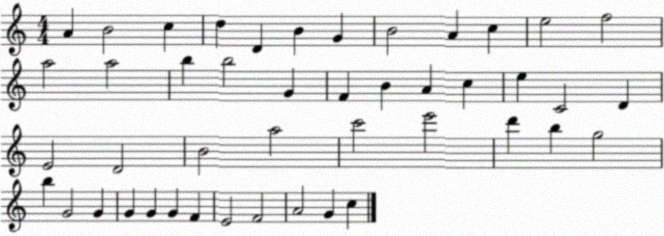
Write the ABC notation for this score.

X:1
T:
M:4/4
L:1/8
K:C
A2 B4 c2 | d2 D2 B2 G2 | B4 A2 c2 | e4 f4 |
a4 a4 | b2 b4 G2 | F2 B2 A2 c2 | e2 C4 D2 |
E4 D4 | B4 a4 | c'4 e'4 | d'2 b2 g4 |
b2 G4 G2 | G2 G2 G2 F2 | E4 F4 | A4 G2 c2 |]